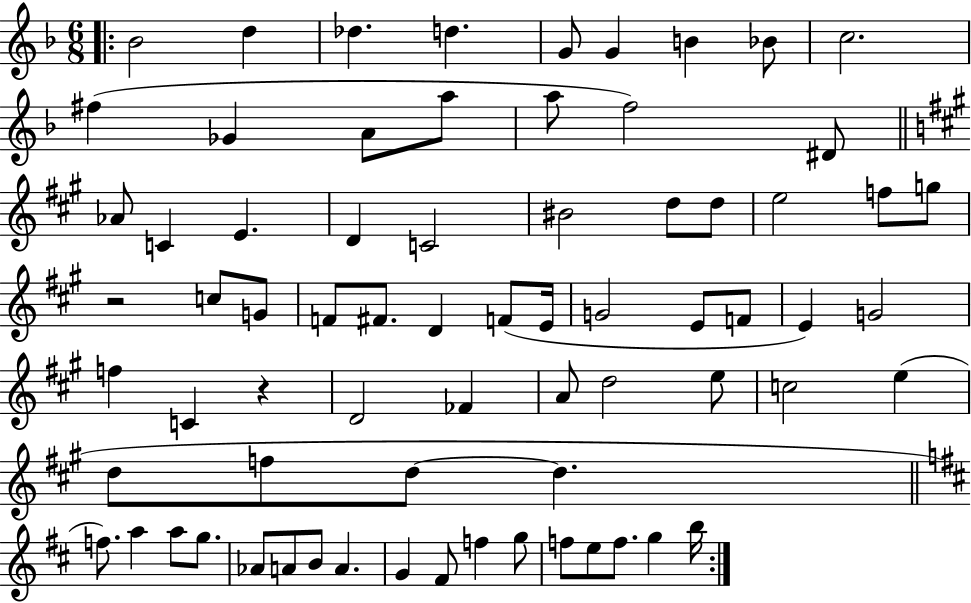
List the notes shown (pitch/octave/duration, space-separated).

Bb4/h D5/q Db5/q. D5/q. G4/e G4/q B4/q Bb4/e C5/h. F#5/q Gb4/q A4/e A5/e A5/e F5/h D#4/e Ab4/e C4/q E4/q. D4/q C4/h B#4/h D5/e D5/e E5/h F5/e G5/e R/h C5/e G4/e F4/e F#4/e. D4/q F4/e E4/s G4/h E4/e F4/e E4/q G4/h F5/q C4/q R/q D4/h Fb4/q A4/e D5/h E5/e C5/h E5/q D5/e F5/e D5/e D5/q. F5/e. A5/q A5/e G5/e. Ab4/e A4/e B4/e A4/q. G4/q F#4/e F5/q G5/e F5/e E5/e F5/e. G5/q B5/s